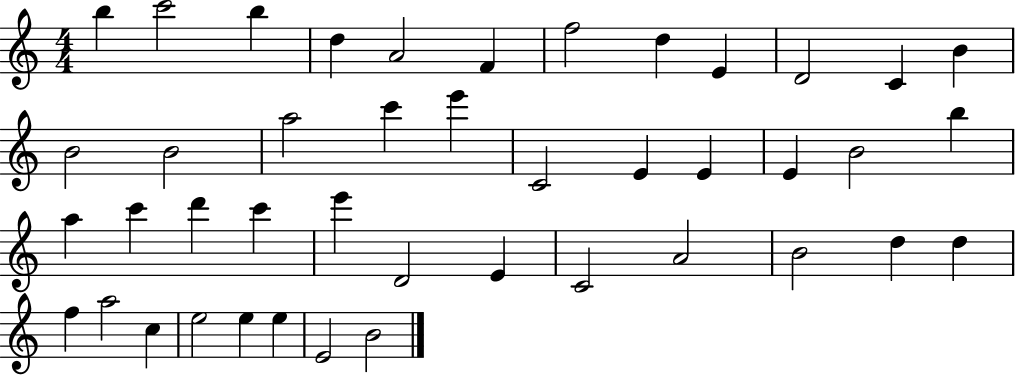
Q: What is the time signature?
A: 4/4